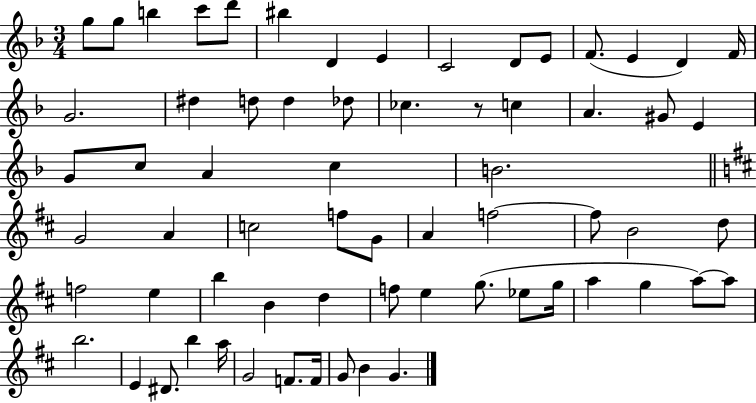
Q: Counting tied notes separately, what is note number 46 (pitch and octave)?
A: F5